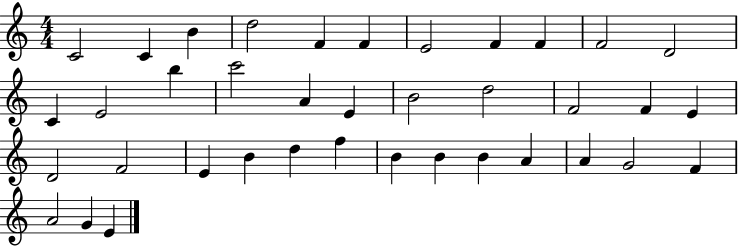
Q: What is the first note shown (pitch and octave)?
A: C4